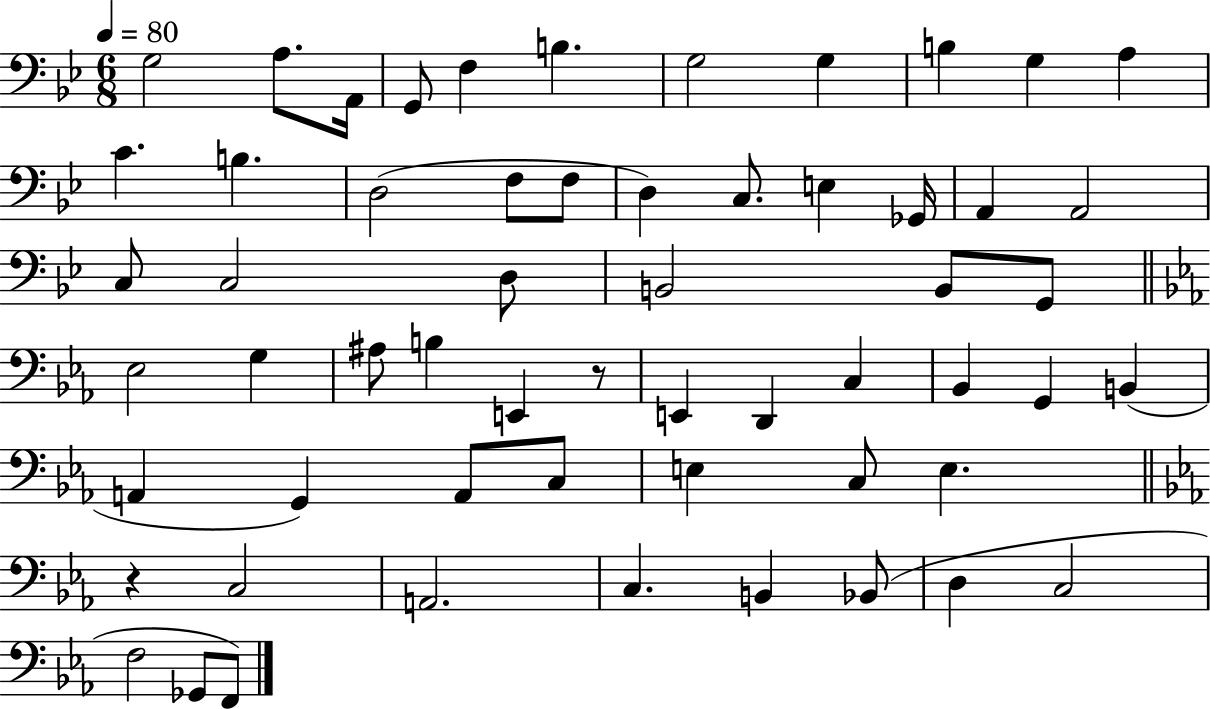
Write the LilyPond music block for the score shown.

{
  \clef bass
  \numericTimeSignature
  \time 6/8
  \key bes \major
  \tempo 4 = 80
  g2 a8. a,16 | g,8 f4 b4. | g2 g4 | b4 g4 a4 | \break c'4. b4. | d2( f8 f8 | d4) c8. e4 ges,16 | a,4 a,2 | \break c8 c2 d8 | b,2 b,8 g,8 | \bar "||" \break \key ees \major ees2 g4 | ais8 b4 e,4 r8 | e,4 d,4 c4 | bes,4 g,4 b,4( | \break a,4 g,4) a,8 c8 | e4 c8 e4. | \bar "||" \break \key ees \major r4 c2 | a,2. | c4. b,4 bes,8( | d4 c2 | \break f2 ges,8 f,8) | \bar "|."
}